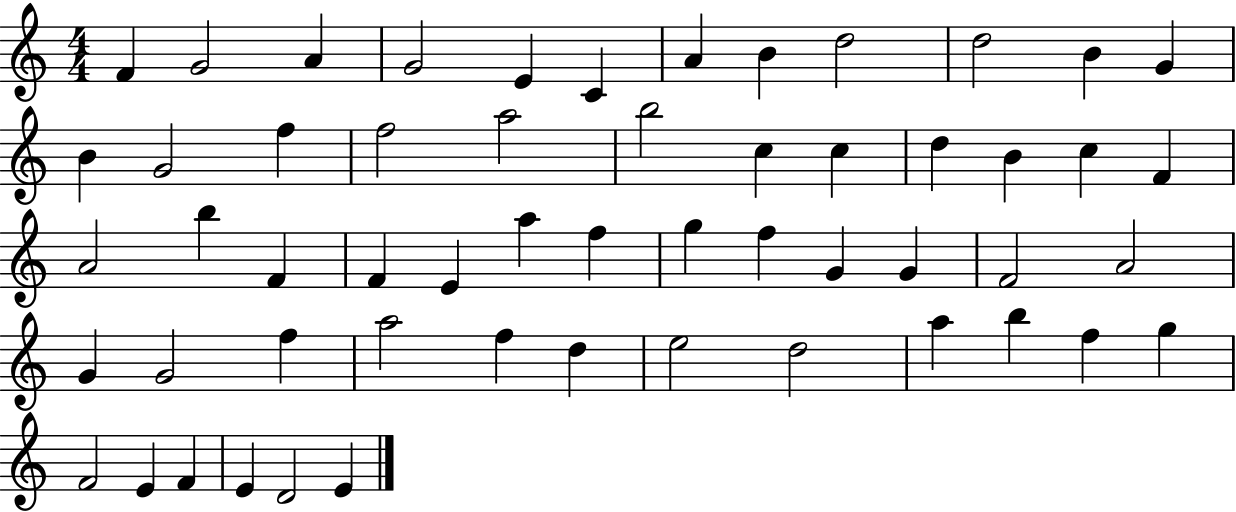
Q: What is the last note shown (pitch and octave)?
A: E4